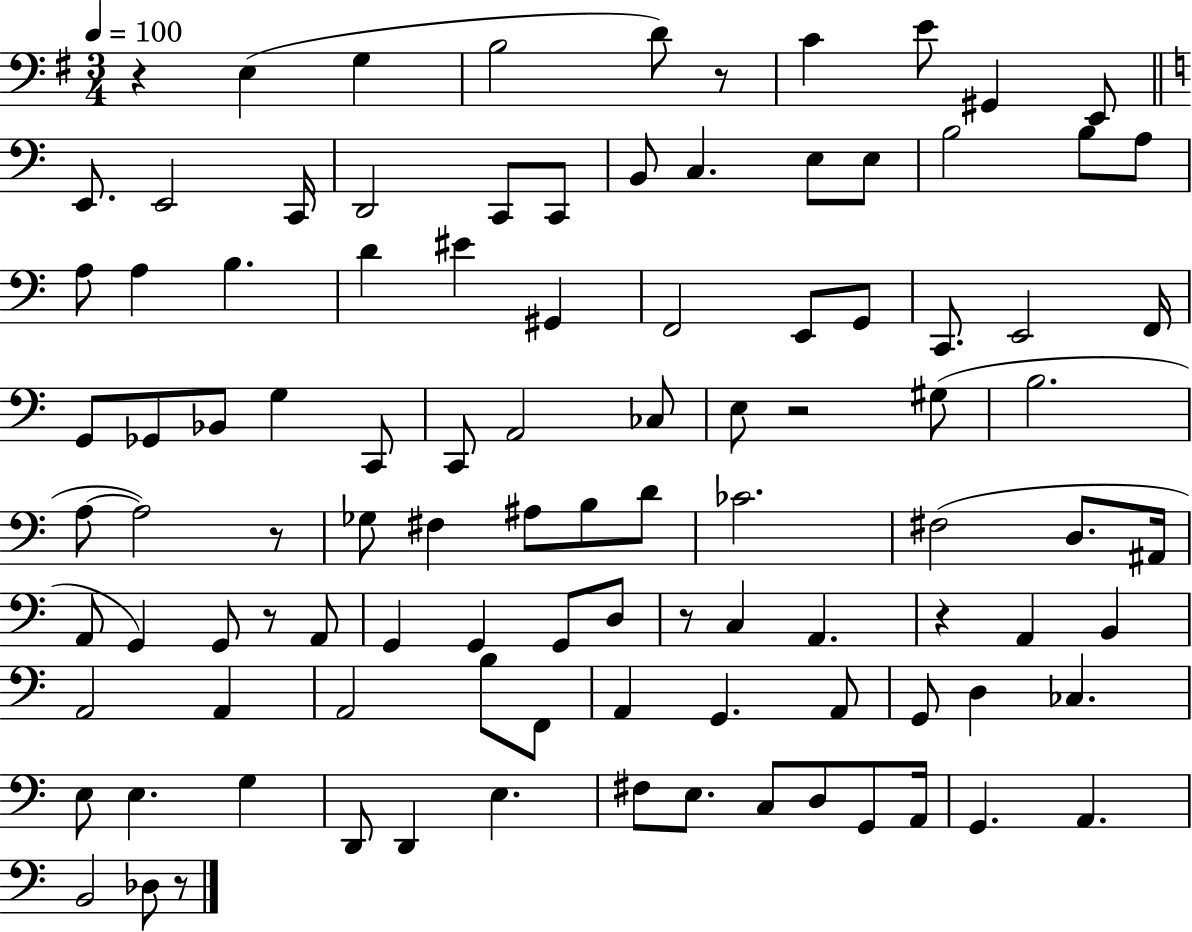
R/q E3/q G3/q B3/h D4/e R/e C4/q E4/e G#2/q E2/e E2/e. E2/h C2/s D2/h C2/e C2/e B2/e C3/q. E3/e E3/e B3/h B3/e A3/e A3/e A3/q B3/q. D4/q E#4/q G#2/q F2/h E2/e G2/e C2/e. E2/h F2/s G2/e Gb2/e Bb2/e G3/q C2/e C2/e A2/h Cb3/e E3/e R/h G#3/e B3/h. A3/e A3/h R/e Gb3/e F#3/q A#3/e B3/e D4/e Cb4/h. F#3/h D3/e. A#2/s A2/e G2/q G2/e R/e A2/e G2/q G2/q G2/e D3/e R/e C3/q A2/q. R/q A2/q B2/q A2/h A2/q A2/h B3/e F2/e A2/q G2/q. A2/e G2/e D3/q Cb3/q. E3/e E3/q. G3/q D2/e D2/q E3/q. F#3/e E3/e. C3/e D3/e G2/e A2/s G2/q. A2/q. B2/h Db3/e R/e